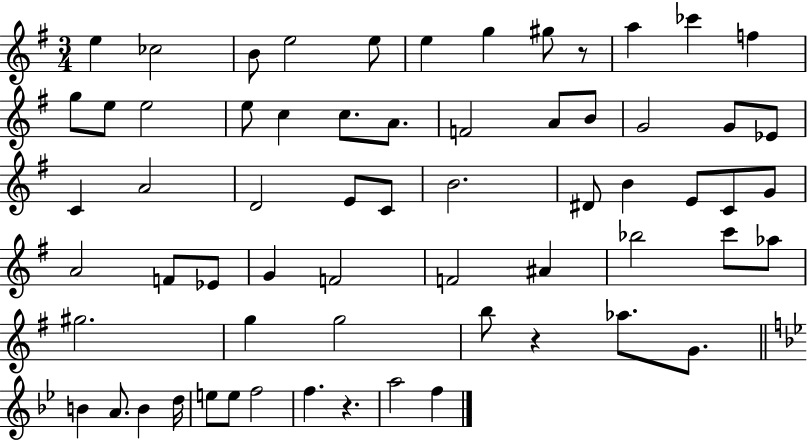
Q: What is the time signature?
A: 3/4